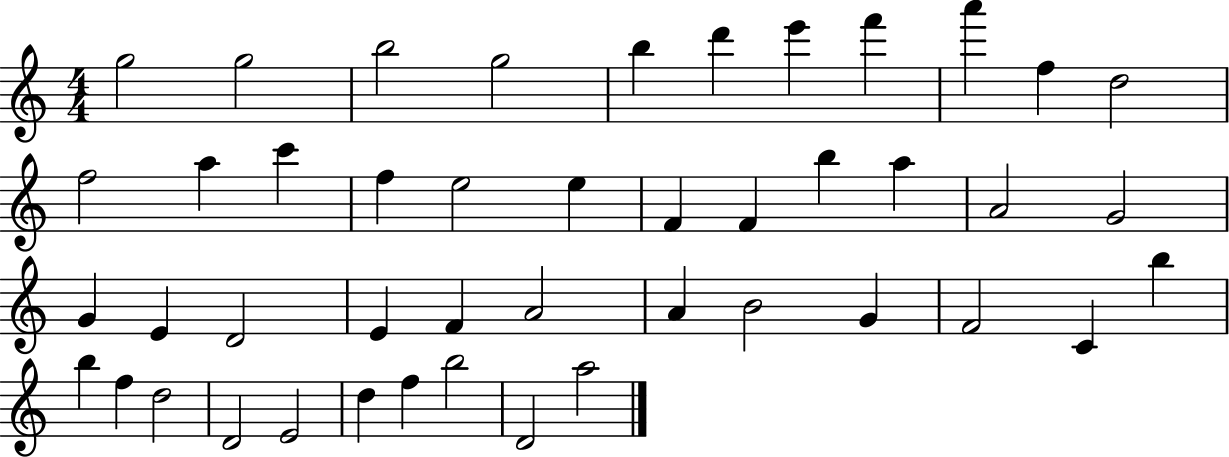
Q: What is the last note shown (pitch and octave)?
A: A5